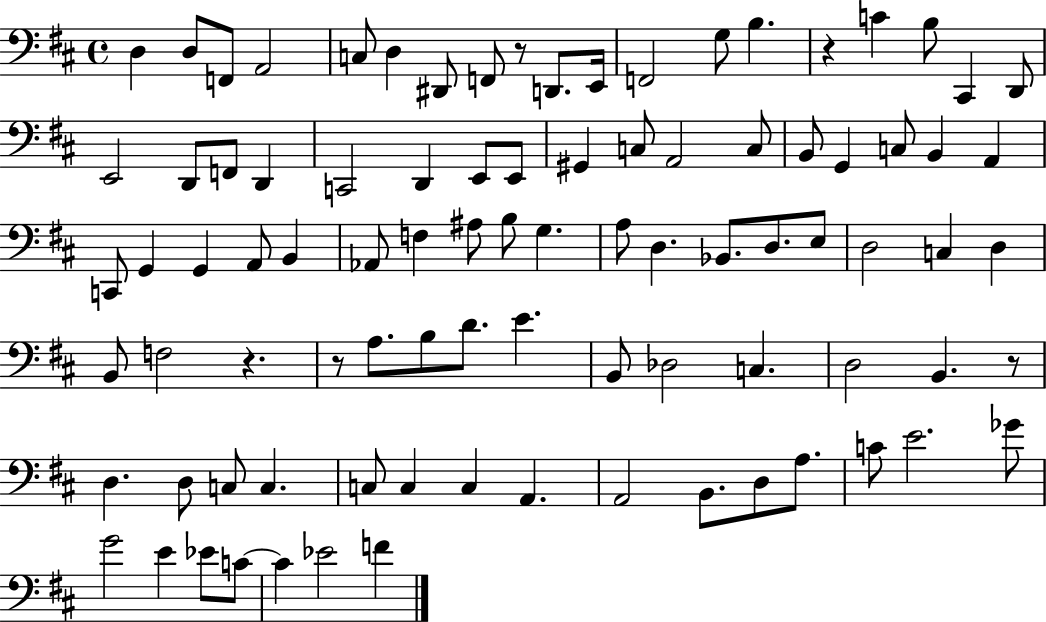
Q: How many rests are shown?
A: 5